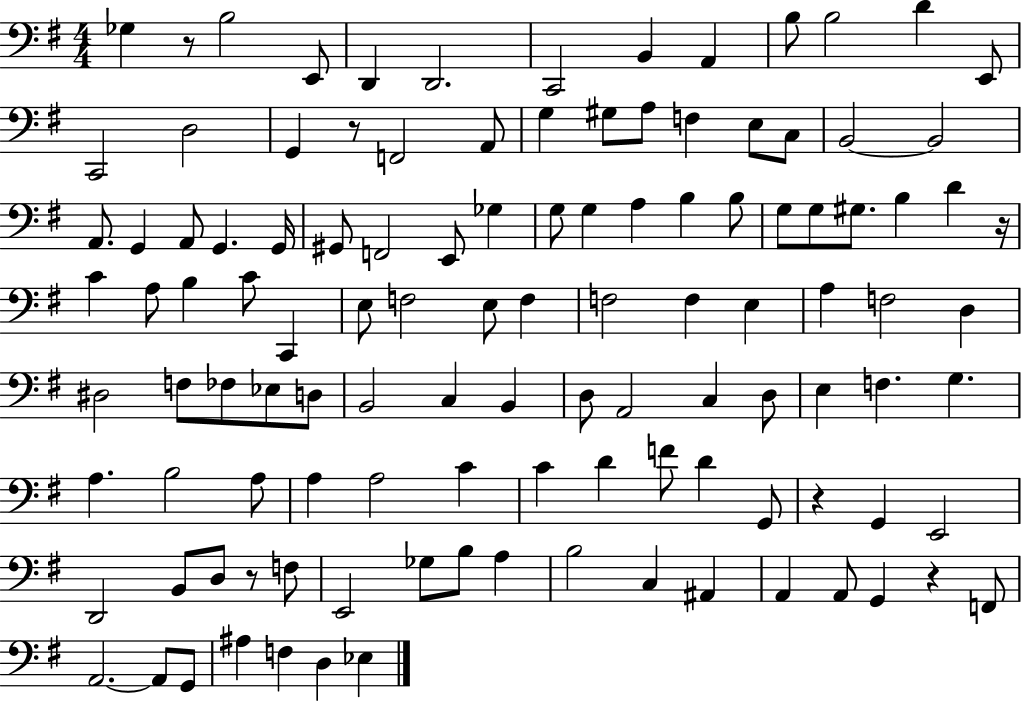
X:1
T:
M:4/4
L:1/8
K:G clef=bass
_G,2 z B,4 E,, | D,,2 D,,6 | C,,4 B,,2 A,,2 | B, B,4 D2 E,, |
C,,4 D,4 | G,,2 z =F,,4 A,, | G,2 ^G, A, =F,2 E, C, | B,,4- B,,4 |
A,,3/2 G,,2 A,, G,,3 G,,/2 | ^G,, =F,,4 E,, _G,2 | G, G,2 A,2 B,2 B, | G, G, ^G,3/2 B,2 D2 z/2 |
C2 A, B,2 C C,,2 | E, =F,4 E, =F,2 | =F,4 =F,2 E,2 | A,2 =F,4 D,2 |
^D,4 =F, _F, _E, =D, | B,,4 C,2 B,,2 | D, A,,4 C,2 D, | E,2 =F,3 G,3 |
A,3 B,4 A, | A,2 A,4 C2 | C2 D2 =F D2 G,, | z2 G,,2 E,,4 |
D,,4 B,, D, z =F, | E,,4 _G, B, A,2 | B,4 C,2 ^A,,2 | A,,2 A,, G,,2 z2 =F,, |
A,,6- A,, G,, | ^A,2 =F,2 D,2 _E,2 |]